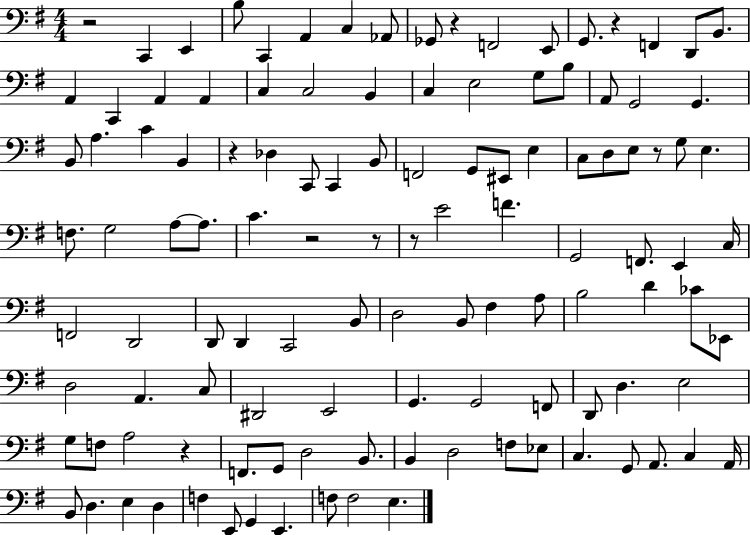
X:1
T:
M:4/4
L:1/8
K:G clef=bass
z4 C,,2 E,,2 | B, C,,2 A,,2 C,2 _A,, | _G,, z2 =F,,4 E,, | G,,3/2 z2 =F,,2 D,, B,,3/2 |
A,,2 C,,2 A,,2 A,,2 | C,2 C,4 B,,2 | C,2 E,4 G, B, | A,, G,,4 G,,3 |
B,, A,3 C2 B,,2 | z2 _D,2 C,, C,,2 B,, | =F,,4 G,, ^E,, =E,2 | C, D, E, z G, E,3 |
=F,3/2 G,4 A,- A,3/2 | C3 z4 z | z E4 =F3 | G,,4 =F,,3/2 E,,2 C,/2 |
=F,,4 D,,4 | D,, D,,2 C,,4 B,, | D,4 B,, F,2 A, | B,4 D2 _C _E,, |
D,4 A,,3 C, | ^D,,4 E,,4 | G,,3 G,,4 =F,, | D,, D,3 E,4 |
G, =F, A,4 z2 | =F,,3/2 G,, D,4 B,,3/2 | B,,2 D,4 =F, _E, | C,3 G,, A,,3/2 C,2 A,,/2 |
B,, D,3 E,2 D,2 | =F,2 E,, G,,2 E,,3 | =F, =F,4 E,3 |]